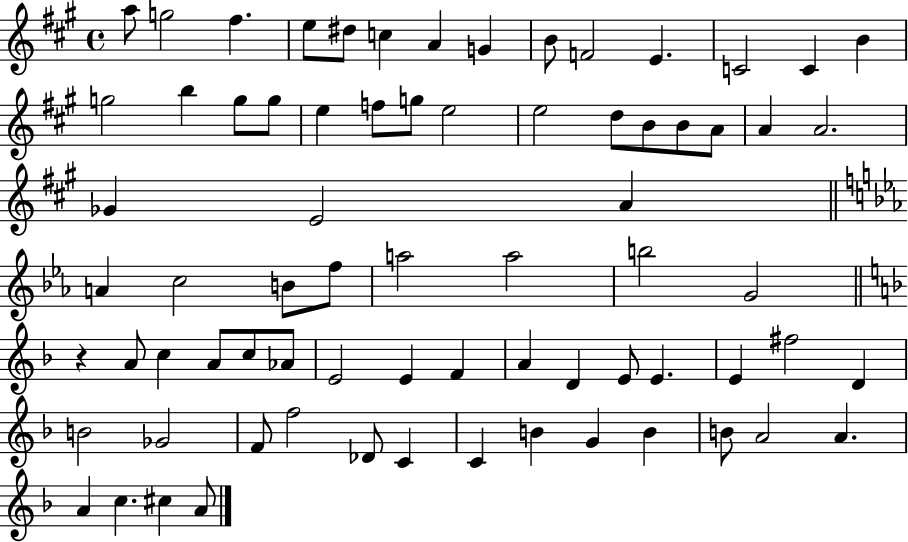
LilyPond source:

{
  \clef treble
  \time 4/4
  \defaultTimeSignature
  \key a \major
  a''8 g''2 fis''4. | e''8 dis''8 c''4 a'4 g'4 | b'8 f'2 e'4. | c'2 c'4 b'4 | \break g''2 b''4 g''8 g''8 | e''4 f''8 g''8 e''2 | e''2 d''8 b'8 b'8 a'8 | a'4 a'2. | \break ges'4 e'2 a'4 | \bar "||" \break \key c \minor a'4 c''2 b'8 f''8 | a''2 a''2 | b''2 g'2 | \bar "||" \break \key d \minor r4 a'8 c''4 a'8 c''8 aes'8 | e'2 e'4 f'4 | a'4 d'4 e'8 e'4. | e'4 fis''2 d'4 | \break b'2 ges'2 | f'8 f''2 des'8 c'4 | c'4 b'4 g'4 b'4 | b'8 a'2 a'4. | \break a'4 c''4. cis''4 a'8 | \bar "|."
}